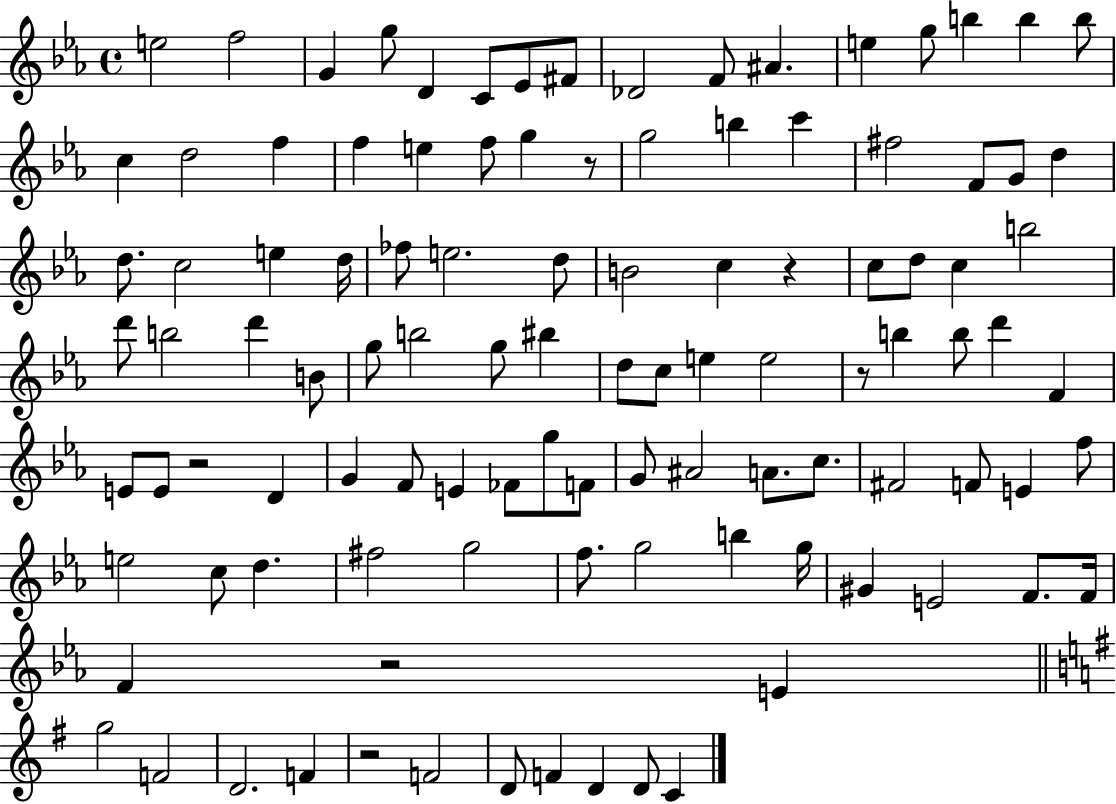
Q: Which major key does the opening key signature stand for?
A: Eb major